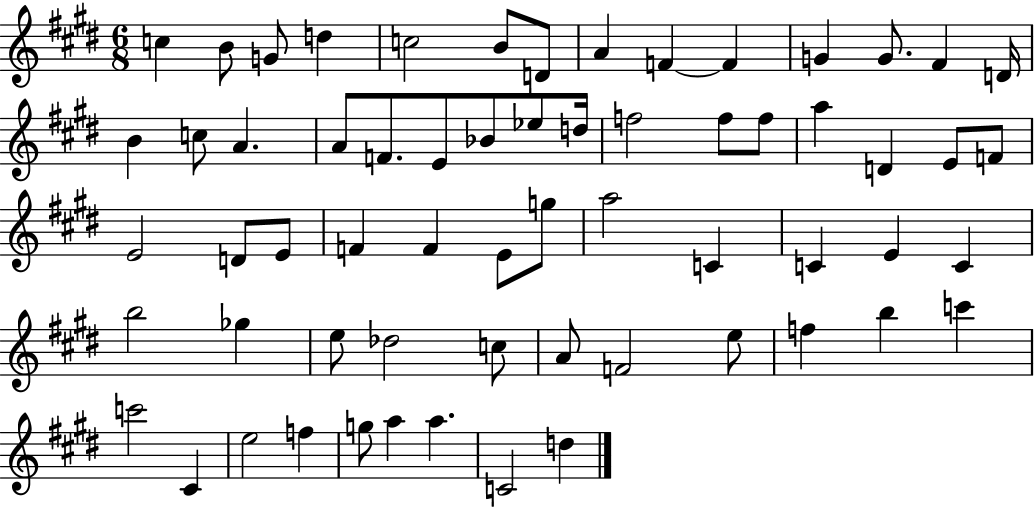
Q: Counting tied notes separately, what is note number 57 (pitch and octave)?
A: F5